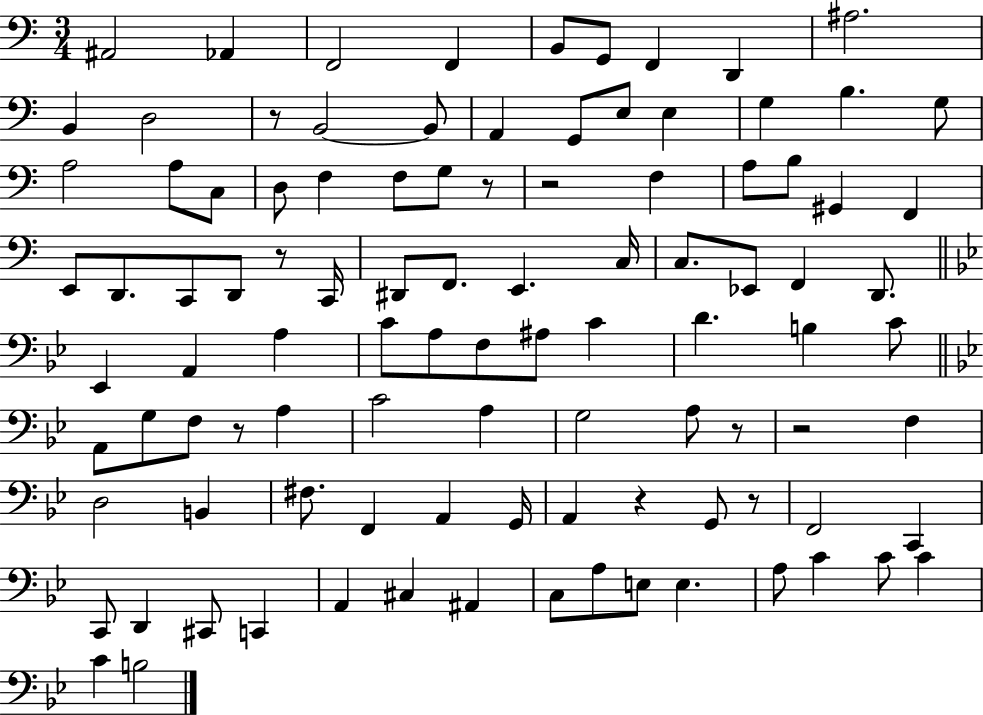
X:1
T:
M:3/4
L:1/8
K:C clef=bass
^A,,4 _A,,2 | F,,4 F,,2 | B,, G,, F,,2 D,,2 | ^A,6 |
B,,2 D,4 | z B,,4- B,, | A,,2 G,, E, E,2 | G,2 B,3 G, |
A,4 A, C, | D, F,2 F, G, z | z4 F,2 | A, B, ^G,,2 F,,2 |
E,, D,,3/2 C,, D,, z C,,/2 | ^D,, F,,3/2 E,,3 C,/2 | C,3/2 _E,, F,,2 D,,3/2 ||
K:Bb clef=bass
E,,2 A,,2 A,2 | C A, F, ^A, C2 | D3 =B,2 C ||
K:Bb clef=bass
A,, G, F, z A,2 | C4 A,2 | G,4 A, z | z4 F,2 |
D,4 =B,,2 | ^F,3/2 =F,,2 A,,2 G,,/2 | A,,2 z2 G,, z | F,,4 C,,2 |
C,, D,,2 ^C,, =C,,2 | A,,2 ^C,2 ^A,,2 | C, A, =E, =E,3 | A, C2 C C2 |
C2 =B,4 |]